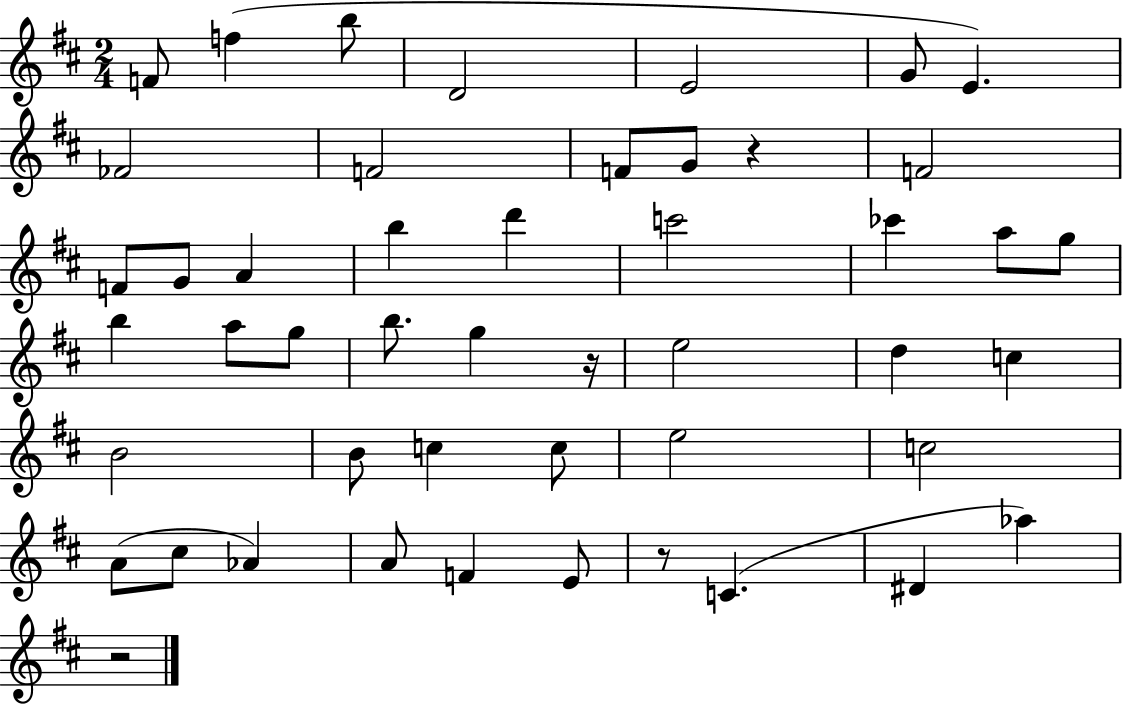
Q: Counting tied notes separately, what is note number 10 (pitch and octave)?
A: F4